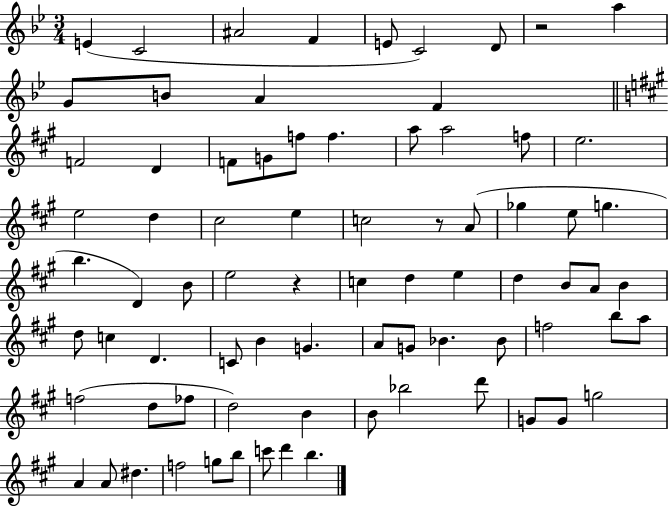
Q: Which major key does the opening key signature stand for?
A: Bb major